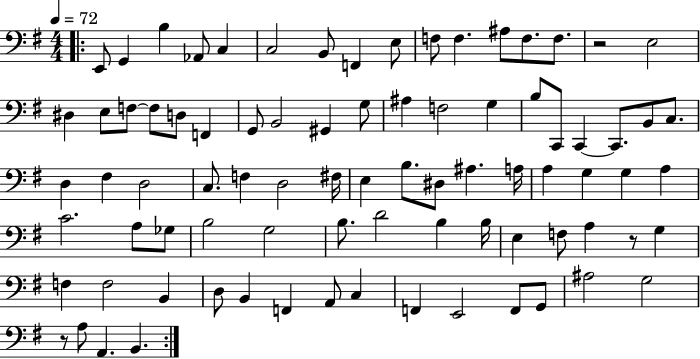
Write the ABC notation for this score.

X:1
T:
M:4/4
L:1/8
Q:1/4=72
K:G clef=bass
|: E,, G,,2 B,2 _A,, C,2 | C,4 B,, =F,,2 E, | =F, =F,3 ^A, =F,3/2 =F,3/2 | z4 E,4 |
^D,2 E, =F,- =F, =D, =F,,2 | G,, B,,4 ^G,,2 =G, | ^A,2 =F,4 G,2 | B, C,, C,,2- C,,3/2 B,, C,3/2 |
D,2 F,2 D,4 | C,3/2 =F,2 D,4 ^F,/2 | E,2 B,3/2 ^D, ^A,3 =A,/2 | A,2 G,2 G,2 A,2 |
C6 A, _G, | B,4 G,4 | B,3/2 D4 B,2 B,/2 | E,2 =F, A,2 z G,2 |
=F,2 =F,4 B,,2 | D, B,,2 =F,,2 A,, C,2 | =F,,2 E,,4 =F,, G,, | ^A,4 G,4 |
z A, A,,3 B,,3 :|